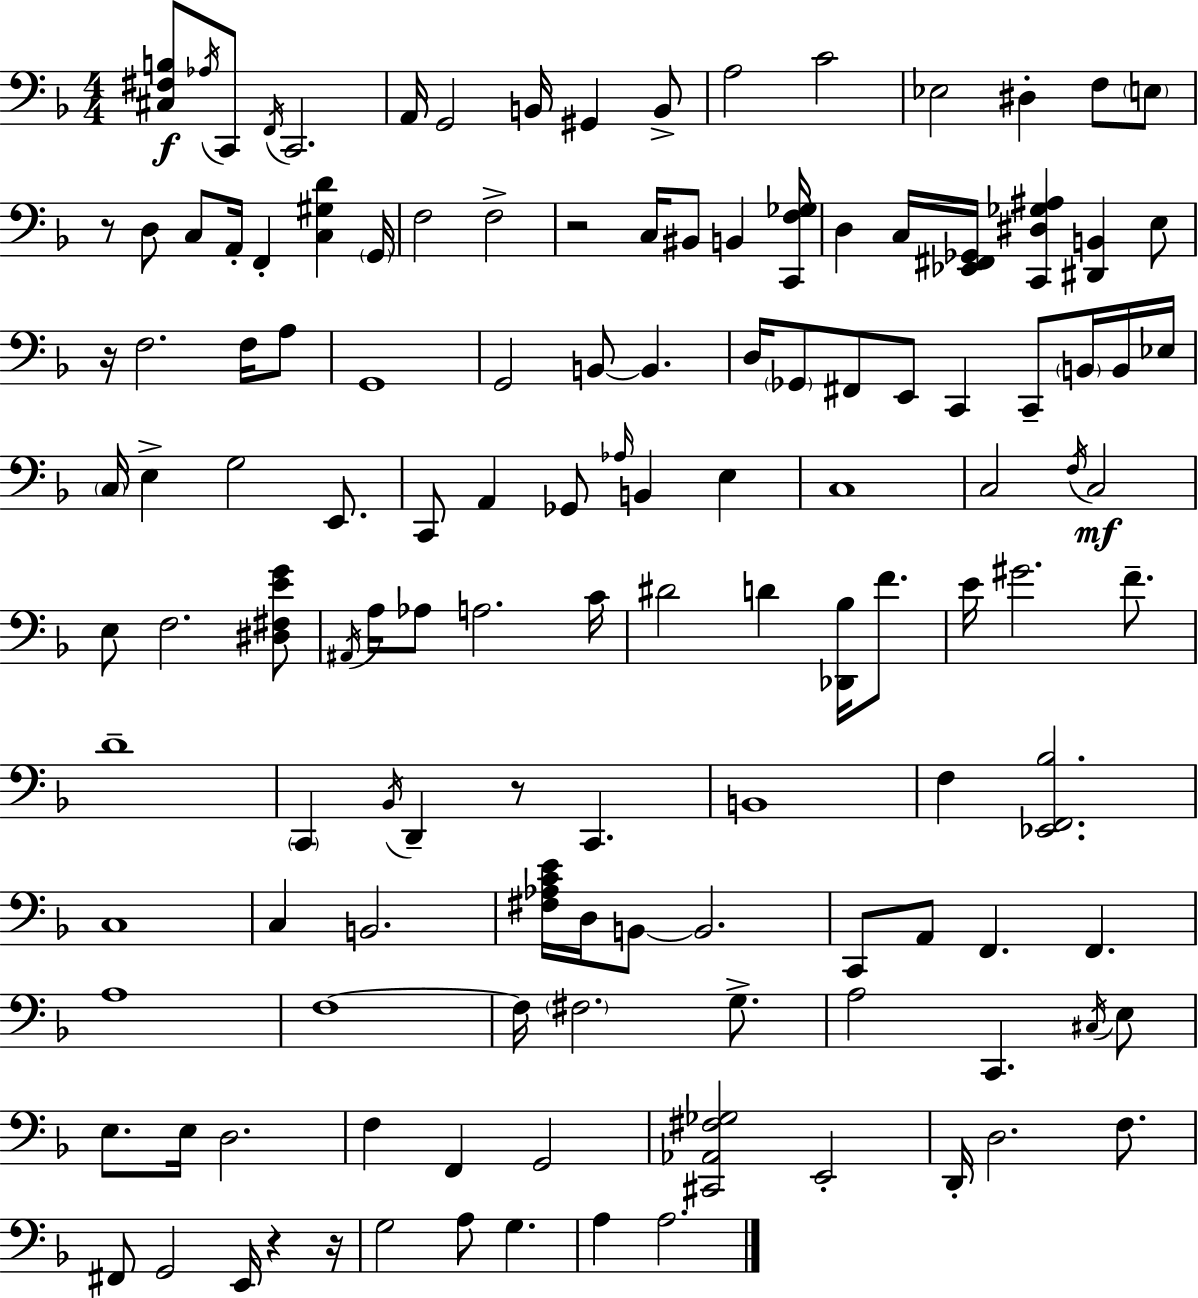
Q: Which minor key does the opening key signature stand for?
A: D minor